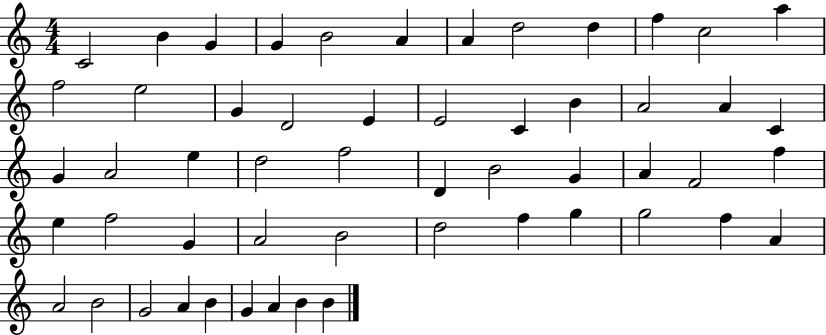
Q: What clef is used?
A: treble